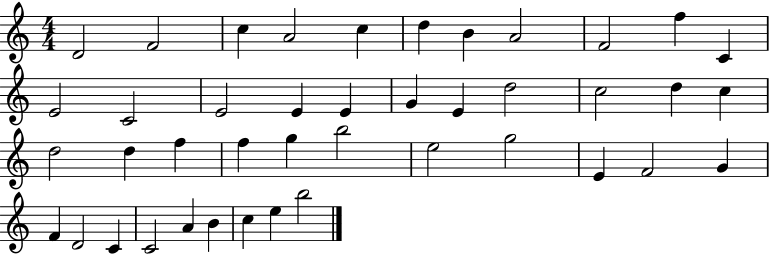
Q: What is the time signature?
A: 4/4